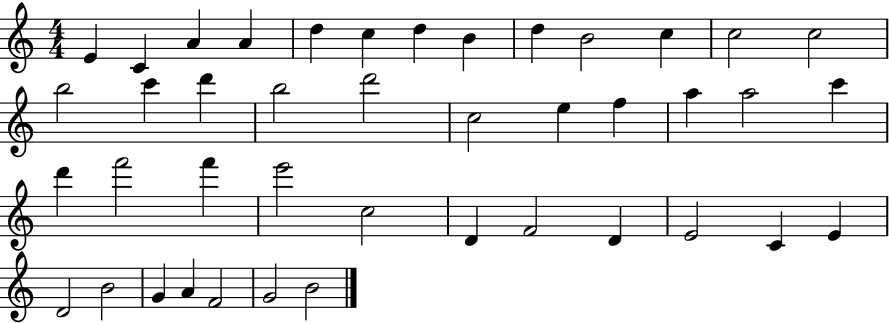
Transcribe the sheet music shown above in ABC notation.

X:1
T:
M:4/4
L:1/8
K:C
E2 C2 A2 A2 | d2 c2 d2 B2 | d2 B4 c2 | c4 c4 |
b4 c'2 d'2 | b4 d'4 | c4 e2 f2 | a2 a4 c'2 |
d'2 f'4 f'2 | e'4 c4 | D2 F4 D2 | E4 C2 E2 |
D4 B4 | G2 A2 F4 | G4 B4 |]